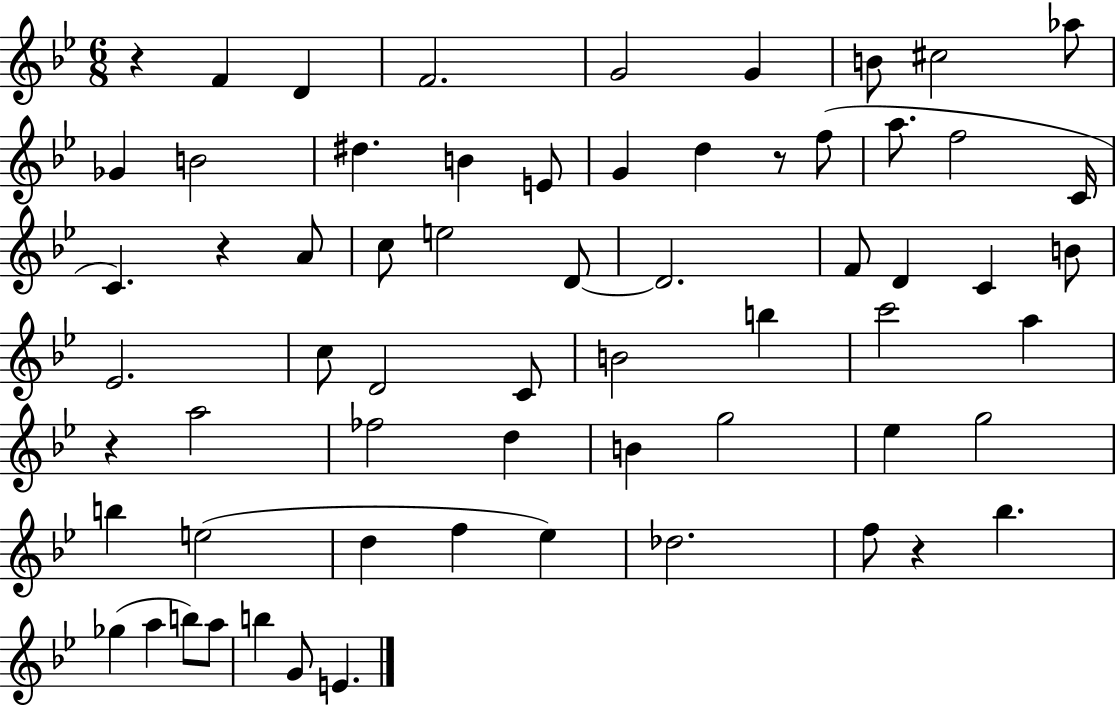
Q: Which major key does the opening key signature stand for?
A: Bb major